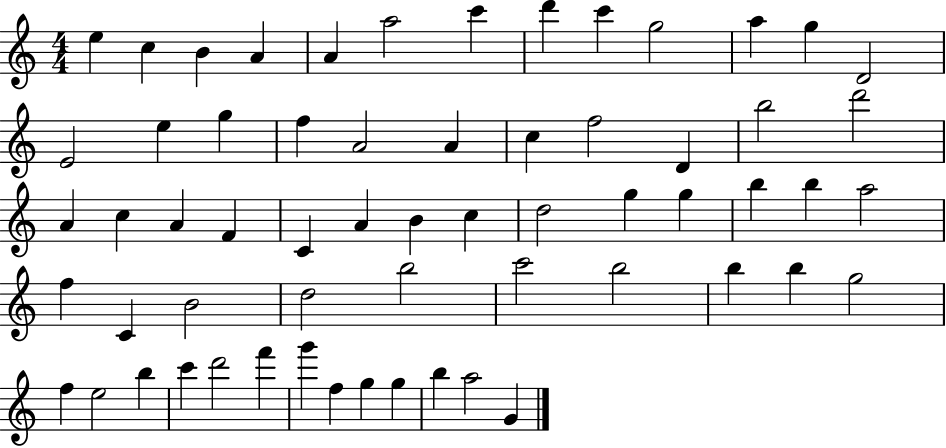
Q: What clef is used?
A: treble